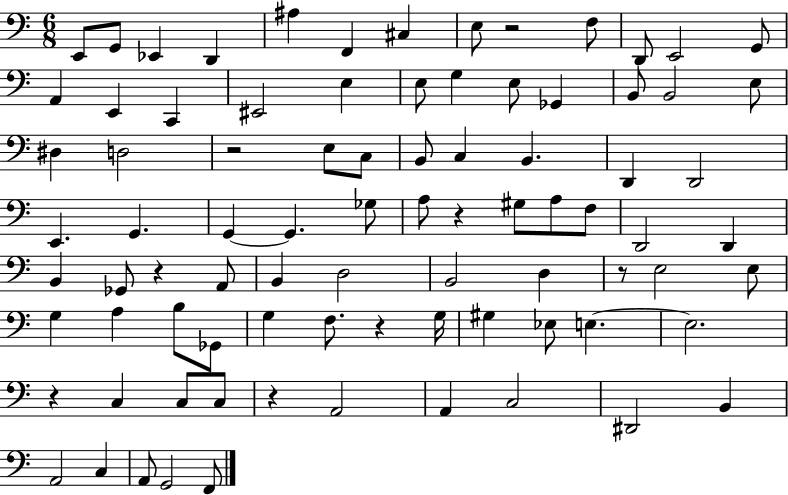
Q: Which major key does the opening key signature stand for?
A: C major